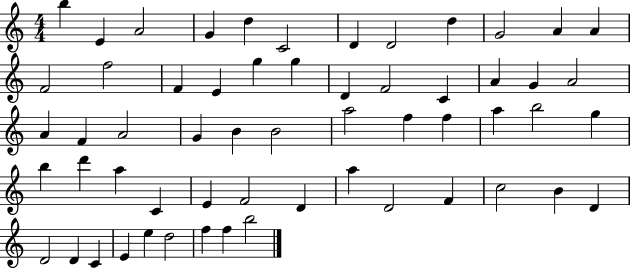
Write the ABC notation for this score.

X:1
T:
M:4/4
L:1/8
K:C
b2 E2 A4 | G2 d2 C4 | D2 D4 d2 | G4 A2 A2 |
F4 f4 | F2 E2 g2 g2 | D2 F4 C2 | A2 G2 A4 |
A2 F2 A4 | G2 B2 B4 | a4 f2 f2 | a2 b4 g2 |
b2 d'2 a2 C2 | E2 F4 D2 | a2 D4 F2 | c4 B2 D2 |
D4 D2 C2 | E2 e2 d4 | f2 f2 b4 |]